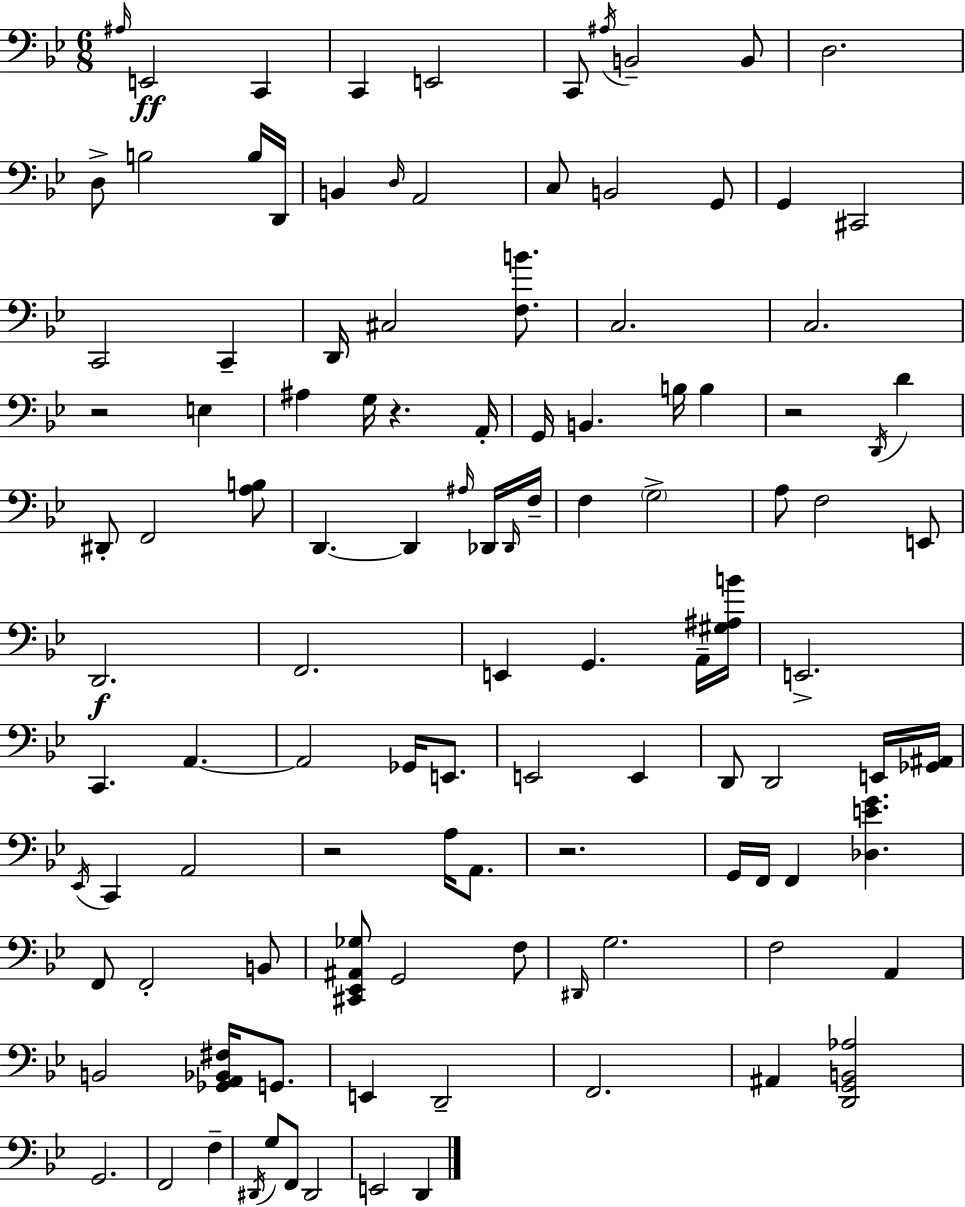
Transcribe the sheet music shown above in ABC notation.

X:1
T:
M:6/8
L:1/8
K:Gm clef=bass
{^A,/2} !ff!=E,,4 C,,2 | C,,2 =E,,4 | C,, {/^A,/2} !tenuto!=B,,4 =B,, | D,6 |
!accent!D, =B,4 =B,/2 D,,/2 | =B,,2 {D,/2} A,,4 | C, =B,,4 G,, | G,,2 ^C,,4 |
C,,4 !tenuto!C,,2 | D,,/2 ^C,4 [F,=B]3/2 | C,6 | C,6 |
z4 =E,2 | ^A,2 G,/2 z3 .=A,,/2 | G,,/2 =B,,3 =B,/2 =B,2 | z4 {/D,,/2} D2 |
.^D,, F,,4 [A,=B,] | D,,3- D,,2 {^A,/2} _D,,/2 {_D,,/2} !tenuto!F,/2 | F,2 !accent!G,4 | A, F,4 =E,, |
!f!D,,6 | F,,6 | =E,,2 G,,3 !tenuto!A,,/2 [^G,^A,=B]/2 | !accent!=E,,6 |
C,,3 A,,3- | A,,4 _G,,/2 =E,,3/2 | =E,,4 =E,,2 | D,, D,,4 =E,,/2 [_G,,^A,,]/2 |
{/E,,/2} C,,2 A,,4 | z4 A,/2 A,,3/2 | z6 | G,,/2 F,,/2 F,,2 [_D,=EG]3 |
F,, .F,,4 =B,, | [^C,,E,,^A,,_G,] =G,,4 F, | {^D,,/2} G,6 | F,4 A,,2 |
=B,,4 [_G,,A,,_B,,^F,]/2 =G,,3/2 | =E,,2 !tenuto!D,,4 | F,,6 | ^A,,2 [D,,G,,=B,,_A,]4 |
G,,6 | F,,4 !tenuto!F,2 | {/^D,,/2} G, F,, ^D,,4 | =E,,4 D,,2 |]